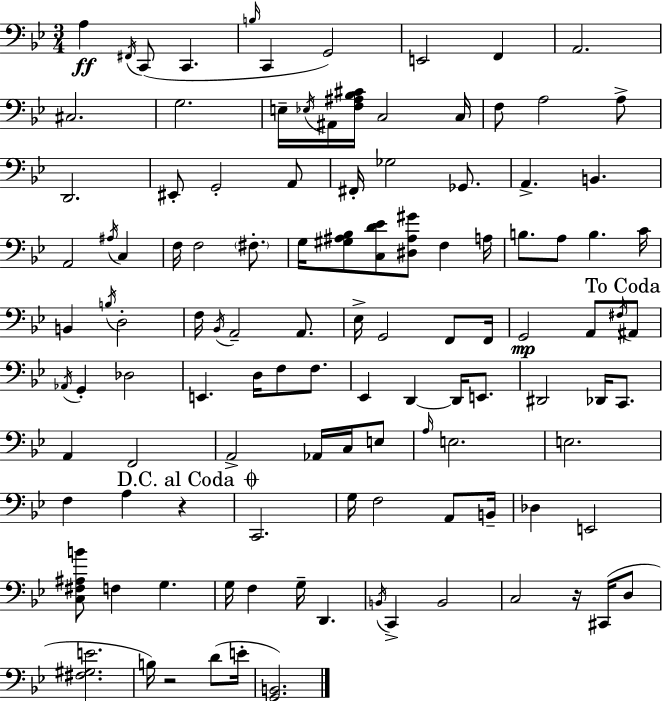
{
  \clef bass
  \numericTimeSignature
  \time 3/4
  \key g \minor
  a4\ff \acciaccatura { fis,16 }( c,8 c,4. | \grace { b16 } c,4 g,2) | e,2 f,4 | a,2. | \break cis2. | g2. | e16-- \acciaccatura { ees16 } ais,16 <f ais bes cis'>16 c2 c16 | f8 a2 a8-> | \break d,2. | eis,8-. g,2-. a,8 | fis,16-. ges2 ges,8. | a,4.-> b,4. | \break a,2 \acciaccatura { ais16 } c4 | f16 f2 \parenthesize fis8.-. | g16 <gis ais bes>8 <c d' ees'>8 <dis ais gis'>8 f4 a16 | b8. a8 b4. c'16 | \break b,4 \acciaccatura { b16 } d2-. | f16 \acciaccatura { bes,16 } a,2-- a,8. | ees16-> g,2 f,8 f,16 | g,2\mp a,8 \acciaccatura { fis16 } ais,8 | \break \once \override Score.RehearsalMark.break-visibility = #begin-of-line-invisible \once \override Score.RehearsalMark.self-alignment-X = #RIGHT \mark "To Coda" \acciaccatura { aes,16 } g,4-. des2 | e,4. d16 f8 f8. | ees,4 d,4~ d,16 e,8. | dis,2 des,16 c,8. | \break a,4 f,2 | a,2-> aes,16 c16 e8 | \grace { a16 } e2. | e2. | \break f4 a4 r4 | \once \override Score.RehearsalMark.break-visibility = #begin-of-line-invisible \once \override Score.RehearsalMark.self-alignment-X = #RIGHT \mark "D.C. al Coda" <>^\markup { \musicglyph "scripts.coda" } c,2. | g16 f2 a,8 b,16-- | des4 e,2 | \break <c fis ais b'>8 f4 g4. | g16 f4 g16-- d,4. | \acciaccatura { b,16 } c,4-> b,2 | c2 r16 cis,16( d8 | \break <fis gis e'>2. | b16) r2 d'8( e'16-. | <g, b,>2.) | \bar "|."
}